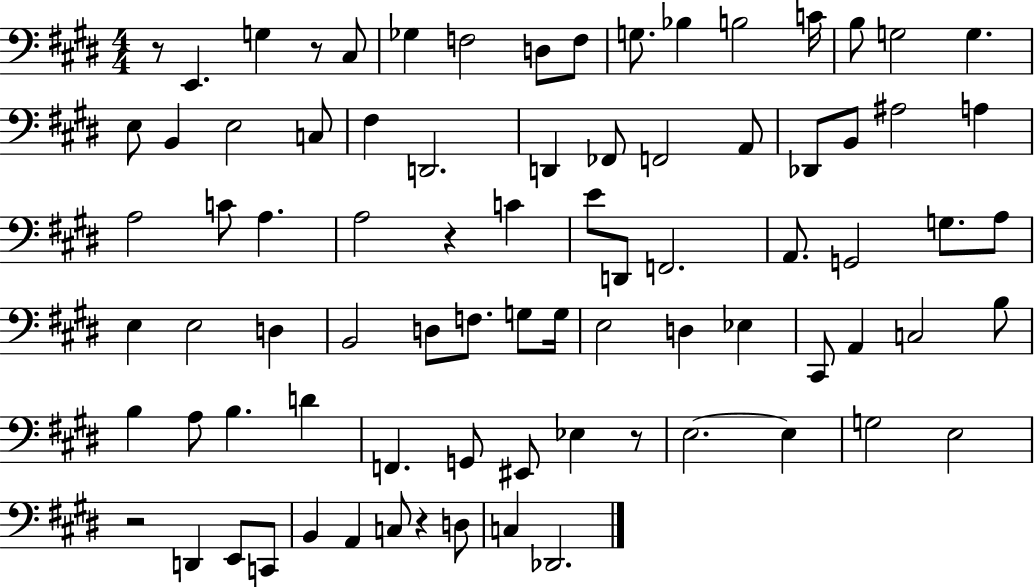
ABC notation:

X:1
T:
M:4/4
L:1/8
K:E clef=bass
z E,,3 =G,2 z C, | _G,2 =F,4 =D, =F, | =G,3/2 _B,2 =B,4 =C/2 | B, =G,4 =G,3 |
E, B,,2 E,4 =C, | F,2 =D,,6 | =D,,2 _F,, =F,,4 A,, | _D,, B,, ^A,4 =A,2 |
A,4 =C A,3 | A,4 z2 =C2 | E =D,, =F,,6 | A,,3/2 =G,,4 =G,3/2 A, |
E,2 E,4 =D,2 | B,,4 =D, =F,3/2 =G, =G,/2 | E,4 =D,2 _E,2 | C,, A,,2 =C,4 B, |
B,2 A, B,3 =D2 | =F,,3 =G,, ^E,, _E,2 z | E,6- E,2 | =G,4 E,4 |
z4 =D,,2 E,, =C,, | B,,2 A,,2 =C, z2 =D, | =C,2 _D,,6 |]